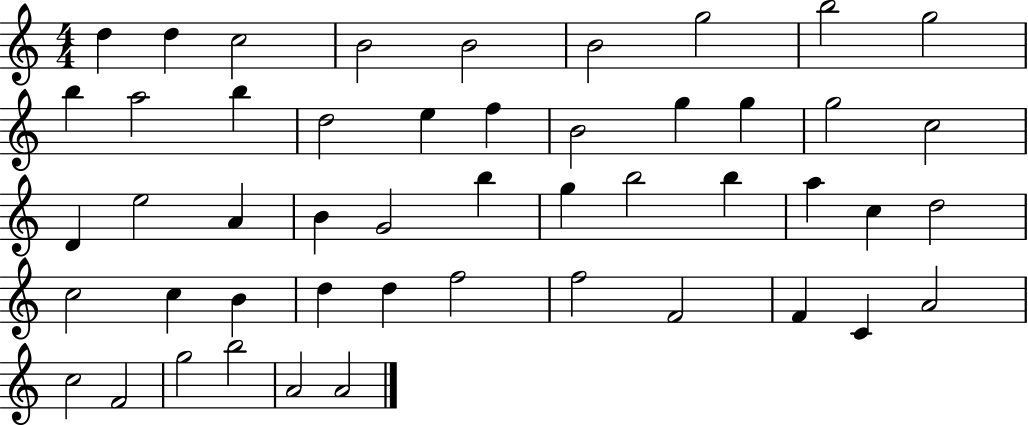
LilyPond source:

{
  \clef treble
  \numericTimeSignature
  \time 4/4
  \key c \major
  d''4 d''4 c''2 | b'2 b'2 | b'2 g''2 | b''2 g''2 | \break b''4 a''2 b''4 | d''2 e''4 f''4 | b'2 g''4 g''4 | g''2 c''2 | \break d'4 e''2 a'4 | b'4 g'2 b''4 | g''4 b''2 b''4 | a''4 c''4 d''2 | \break c''2 c''4 b'4 | d''4 d''4 f''2 | f''2 f'2 | f'4 c'4 a'2 | \break c''2 f'2 | g''2 b''2 | a'2 a'2 | \bar "|."
}